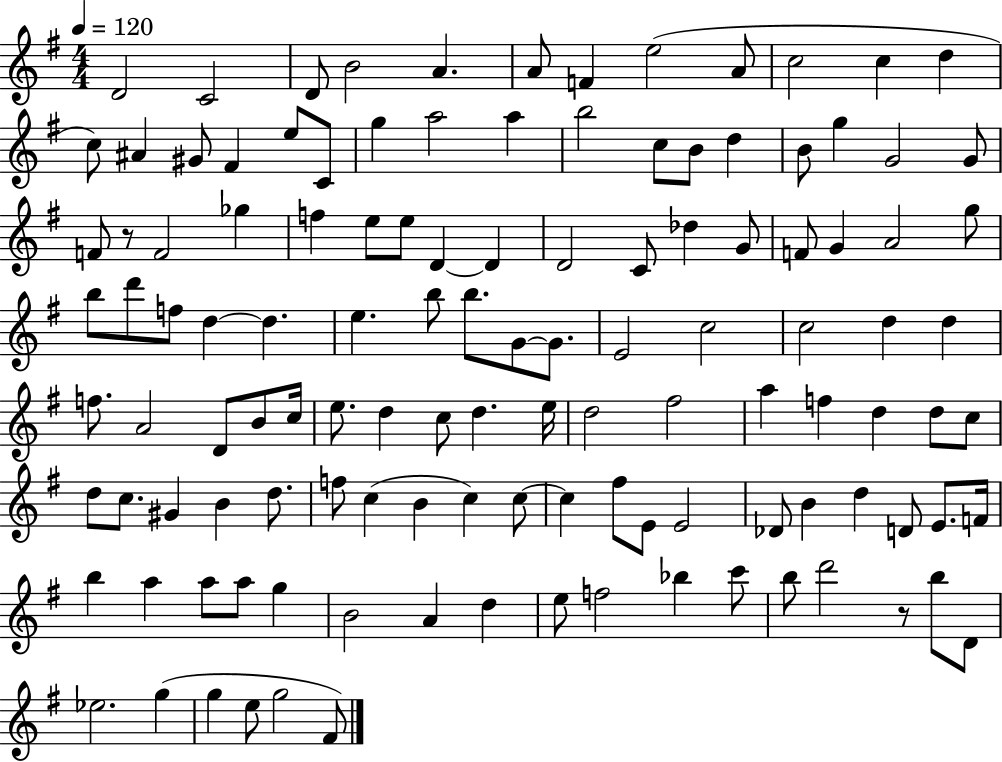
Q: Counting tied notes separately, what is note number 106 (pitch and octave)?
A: E5